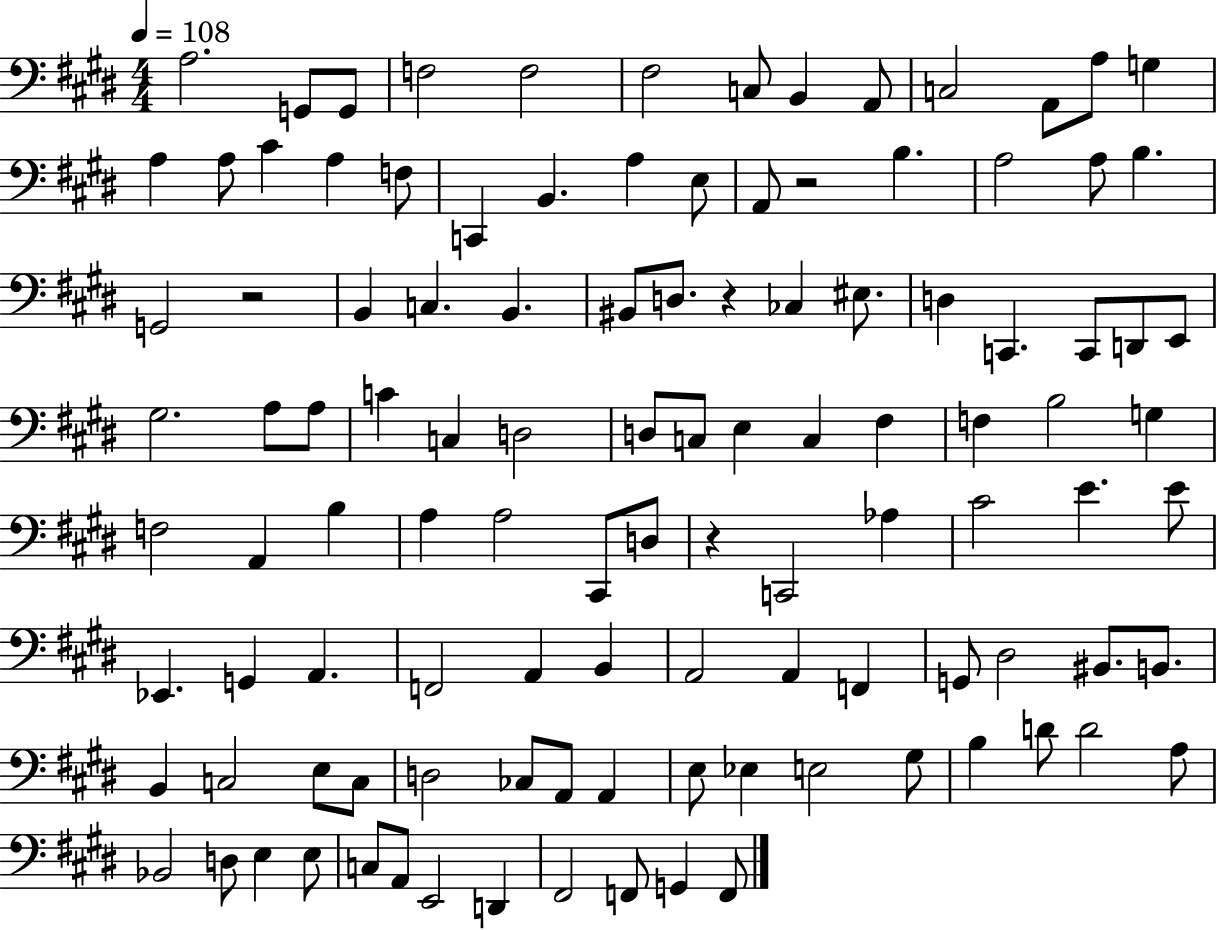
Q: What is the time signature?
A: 4/4